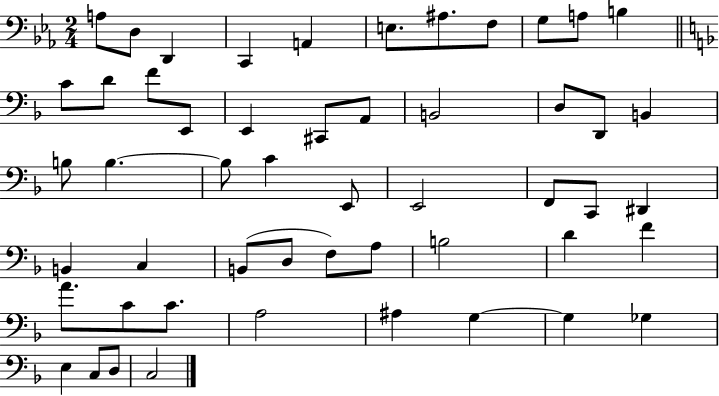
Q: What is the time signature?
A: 2/4